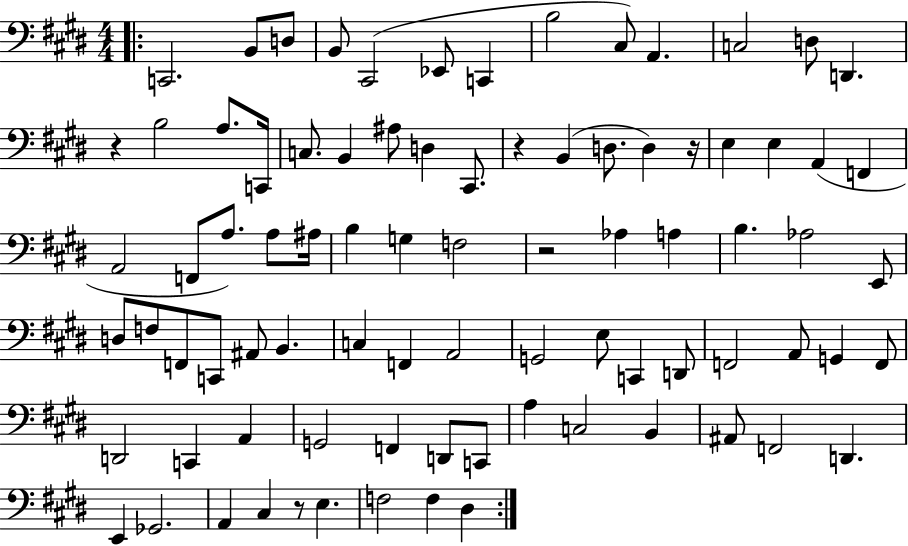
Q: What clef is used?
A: bass